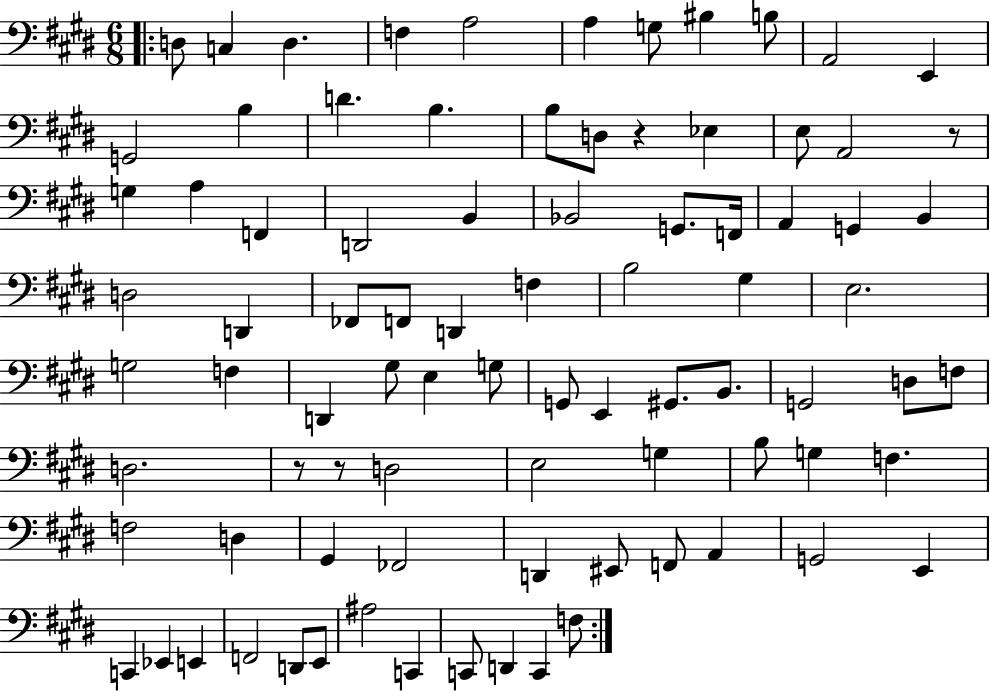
D3/e C3/q D3/q. F3/q A3/h A3/q G3/e B#3/q B3/e A2/h E2/q G2/h B3/q D4/q. B3/q. B3/e D3/e R/q Eb3/q E3/e A2/h R/e G3/q A3/q F2/q D2/h B2/q Bb2/h G2/e. F2/s A2/q G2/q B2/q D3/h D2/q Fb2/e F2/e D2/q F3/q B3/h G#3/q E3/h. G3/h F3/q D2/q G#3/e E3/q G3/e G2/e E2/q G#2/e. B2/e. G2/h D3/e F3/e D3/h. R/e R/e D3/h E3/h G3/q B3/e G3/q F3/q. F3/h D3/q G#2/q Fb2/h D2/q E#2/e F2/e A2/q G2/h E2/q C2/q Eb2/q E2/q F2/h D2/e E2/e A#3/h C2/q C2/e D2/q C2/q F3/e